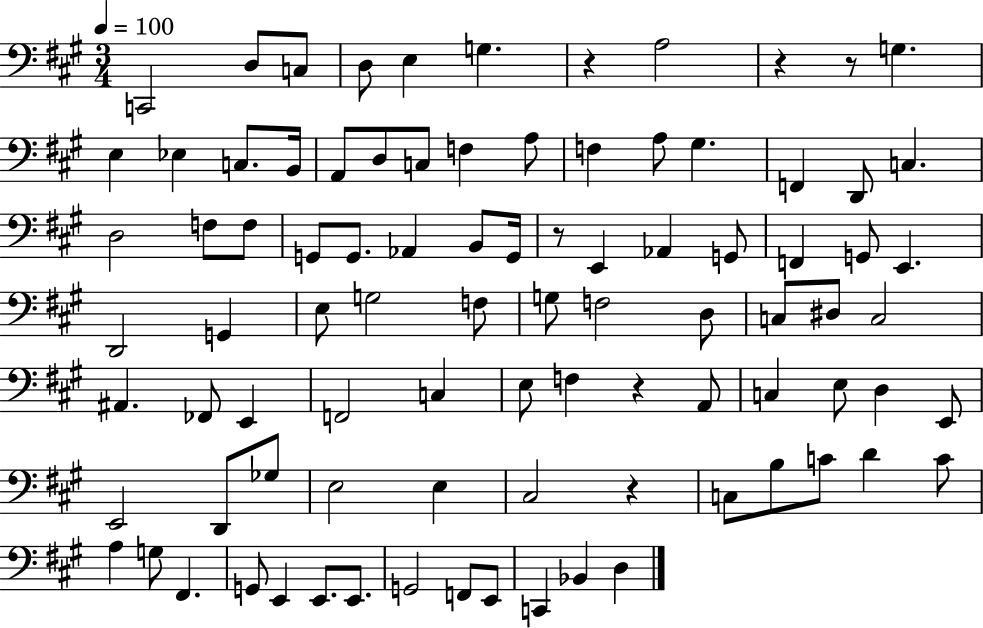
{
  \clef bass
  \numericTimeSignature
  \time 3/4
  \key a \major
  \tempo 4 = 100
  c,2 d8 c8 | d8 e4 g4. | r4 a2 | r4 r8 g4. | \break e4 ees4 c8. b,16 | a,8 d8 c8 f4 a8 | f4 a8 gis4. | f,4 d,8 c4. | \break d2 f8 f8 | g,8 g,8. aes,4 b,8 g,16 | r8 e,4 aes,4 g,8 | f,4 g,8 e,4. | \break d,2 g,4 | e8 g2 f8 | g8 f2 d8 | c8 dis8 c2 | \break ais,4. fes,8 e,4 | f,2 c4 | e8 f4 r4 a,8 | c4 e8 d4 e,8 | \break e,2 d,8 ges8 | e2 e4 | cis2 r4 | c8 b8 c'8 d'4 c'8 | \break a4 g8 fis,4. | g,8 e,4 e,8. e,8. | g,2 f,8 e,8 | c,4 bes,4 d4 | \break \bar "|."
}